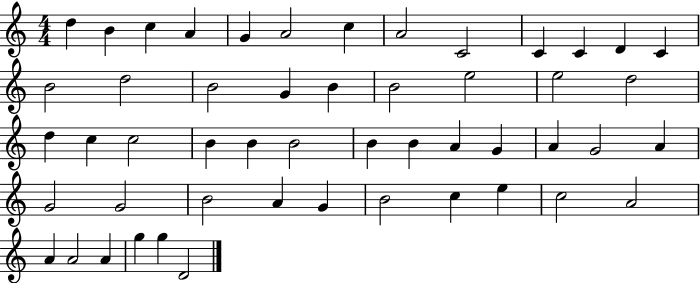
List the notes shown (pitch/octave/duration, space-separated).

D5/q B4/q C5/q A4/q G4/q A4/h C5/q A4/h C4/h C4/q C4/q D4/q C4/q B4/h D5/h B4/h G4/q B4/q B4/h E5/h E5/h D5/h D5/q C5/q C5/h B4/q B4/q B4/h B4/q B4/q A4/q G4/q A4/q G4/h A4/q G4/h G4/h B4/h A4/q G4/q B4/h C5/q E5/q C5/h A4/h A4/q A4/h A4/q G5/q G5/q D4/h